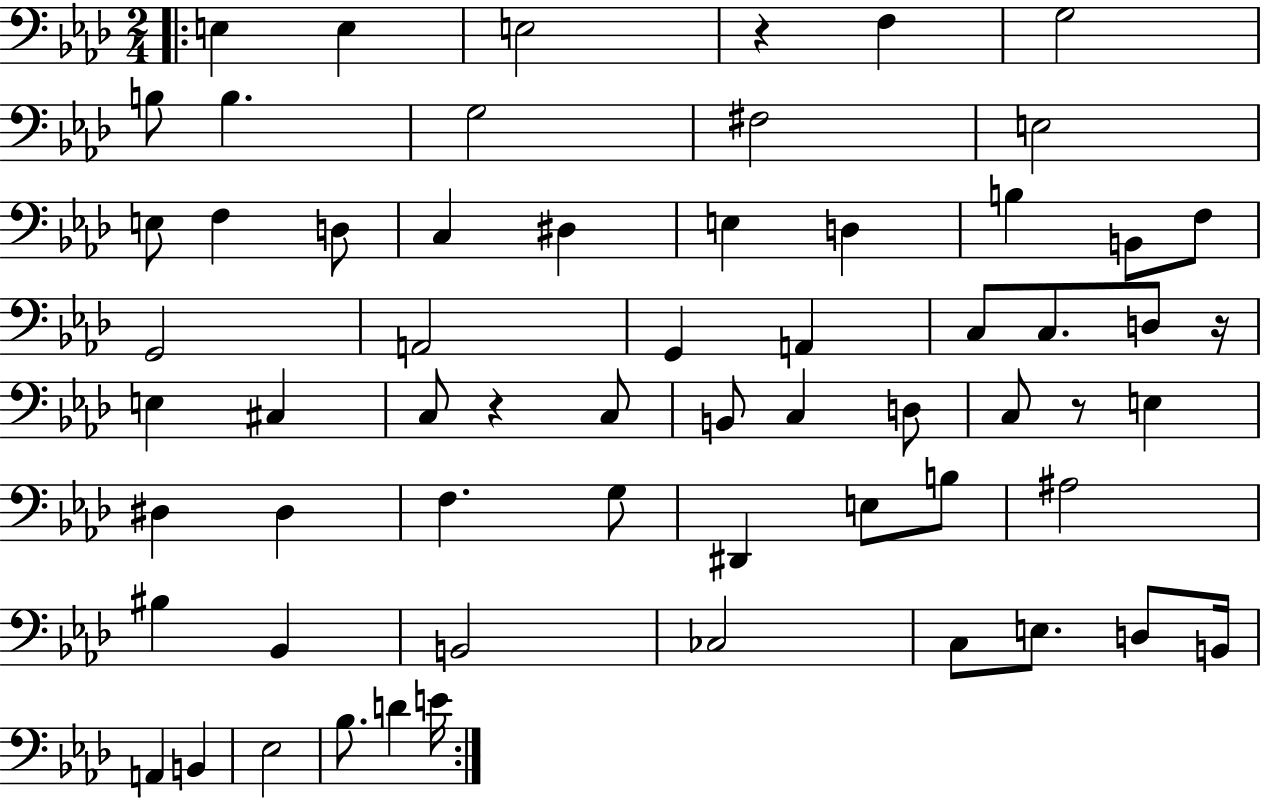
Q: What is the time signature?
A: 2/4